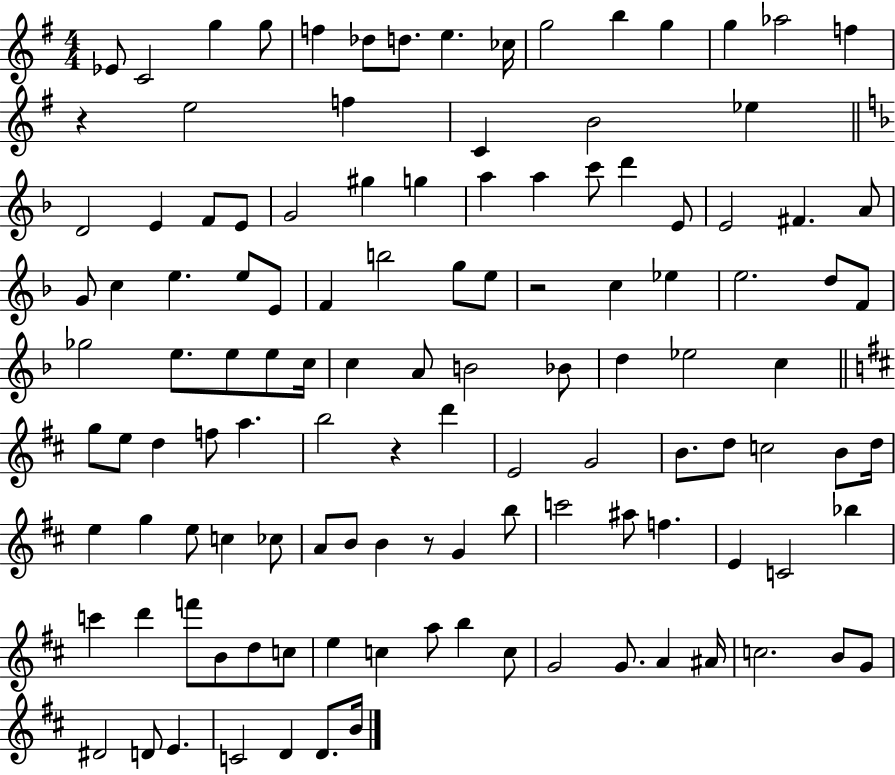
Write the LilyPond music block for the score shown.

{
  \clef treble
  \numericTimeSignature
  \time 4/4
  \key g \major
  ees'8 c'2 g''4 g''8 | f''4 des''8 d''8. e''4. ces''16 | g''2 b''4 g''4 | g''4 aes''2 f''4 | \break r4 e''2 f''4 | c'4 b'2 ees''4 | \bar "||" \break \key f \major d'2 e'4 f'8 e'8 | g'2 gis''4 g''4 | a''4 a''4 c'''8 d'''4 e'8 | e'2 fis'4. a'8 | \break g'8 c''4 e''4. e''8 e'8 | f'4 b''2 g''8 e''8 | r2 c''4 ees''4 | e''2. d''8 f'8 | \break ges''2 e''8. e''8 e''8 c''16 | c''4 a'8 b'2 bes'8 | d''4 ees''2 c''4 | \bar "||" \break \key b \minor g''8 e''8 d''4 f''8 a''4. | b''2 r4 d'''4 | e'2 g'2 | b'8. d''8 c''2 b'8 d''16 | \break e''4 g''4 e''8 c''4 ces''8 | a'8 b'8 b'4 r8 g'4 b''8 | c'''2 ais''8 f''4. | e'4 c'2 bes''4 | \break c'''4 d'''4 f'''8 b'8 d''8 c''8 | e''4 c''4 a''8 b''4 c''8 | g'2 g'8. a'4 ais'16 | c''2. b'8 g'8 | \break dis'2 d'8 e'4. | c'2 d'4 d'8. b'16 | \bar "|."
}